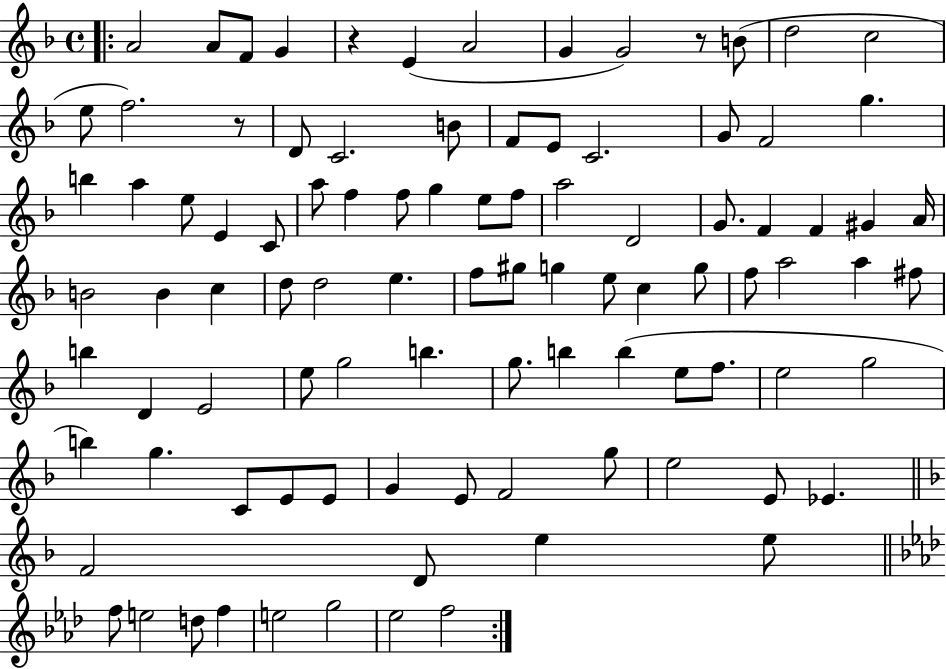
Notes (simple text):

A4/h A4/e F4/e G4/q R/q E4/q A4/h G4/q G4/h R/e B4/e D5/h C5/h E5/e F5/h. R/e D4/e C4/h. B4/e F4/e E4/e C4/h. G4/e F4/h G5/q. B5/q A5/q E5/e E4/q C4/e A5/e F5/q F5/e G5/q E5/e F5/e A5/h D4/h G4/e. F4/q F4/q G#4/q A4/s B4/h B4/q C5/q D5/e D5/h E5/q. F5/e G#5/e G5/q E5/e C5/q G5/e F5/e A5/h A5/q F#5/e B5/q D4/q E4/h E5/e G5/h B5/q. G5/e. B5/q B5/q E5/e F5/e. E5/h G5/h B5/q G5/q. C4/e E4/e E4/e G4/q E4/e F4/h G5/e E5/h E4/e Eb4/q. F4/h D4/e E5/q E5/e F5/e E5/h D5/e F5/q E5/h G5/h Eb5/h F5/h